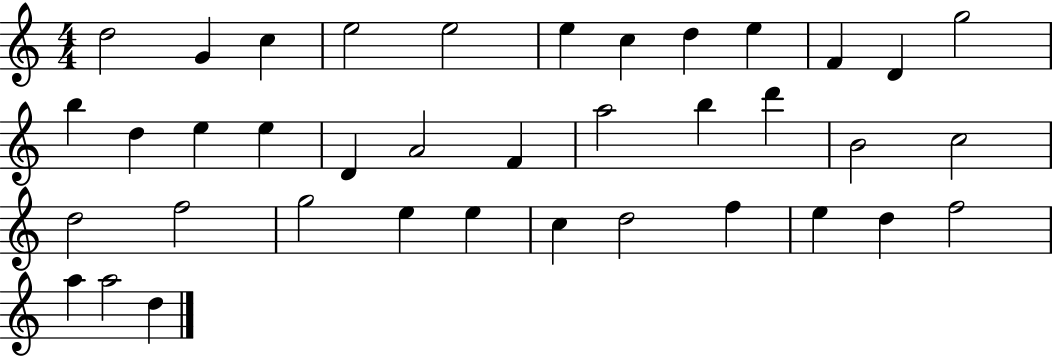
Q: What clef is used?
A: treble